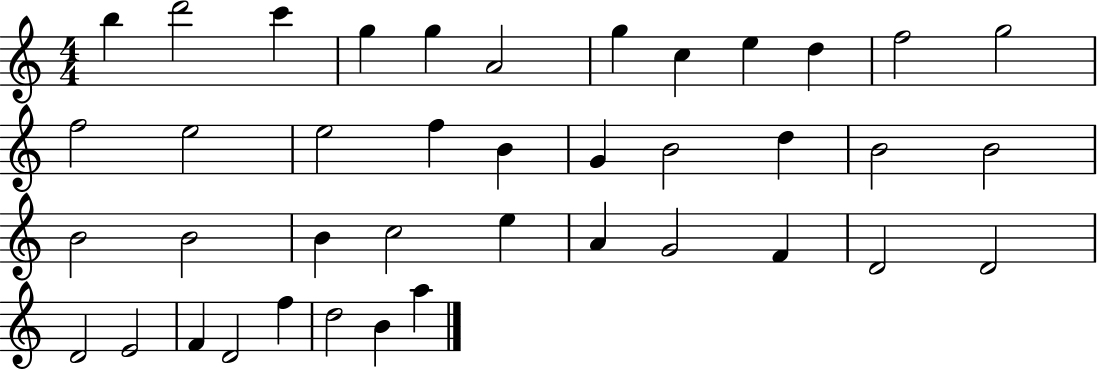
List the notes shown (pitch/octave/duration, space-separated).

B5/q D6/h C6/q G5/q G5/q A4/h G5/q C5/q E5/q D5/q F5/h G5/h F5/h E5/h E5/h F5/q B4/q G4/q B4/h D5/q B4/h B4/h B4/h B4/h B4/q C5/h E5/q A4/q G4/h F4/q D4/h D4/h D4/h E4/h F4/q D4/h F5/q D5/h B4/q A5/q